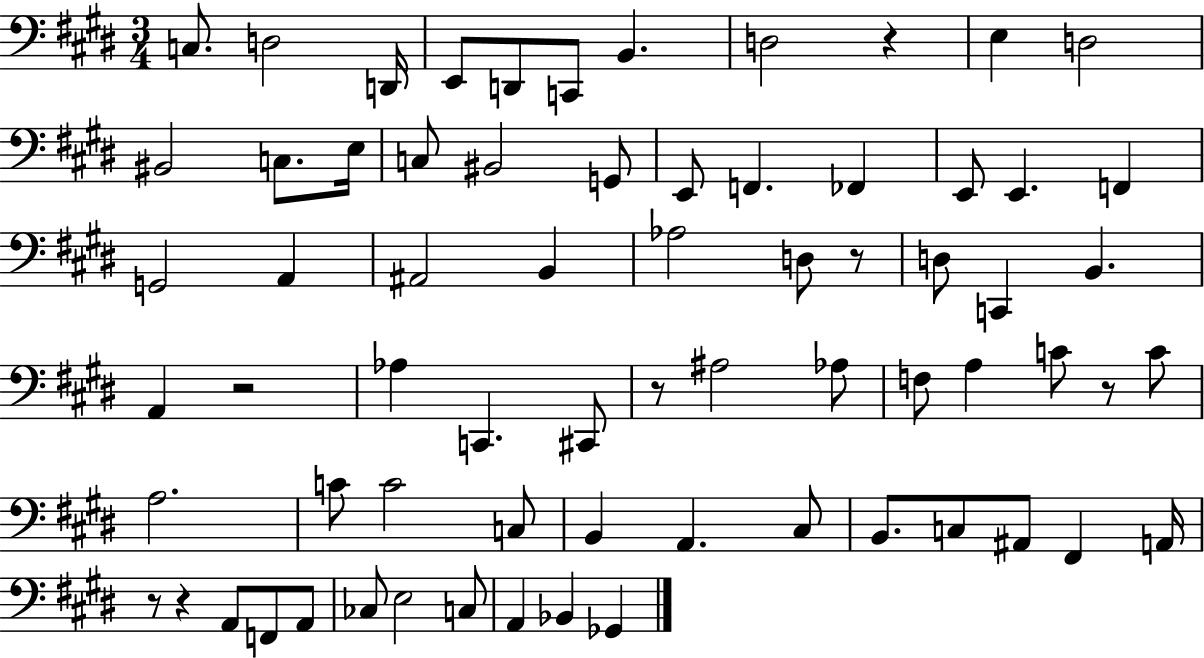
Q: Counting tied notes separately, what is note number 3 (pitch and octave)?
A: D2